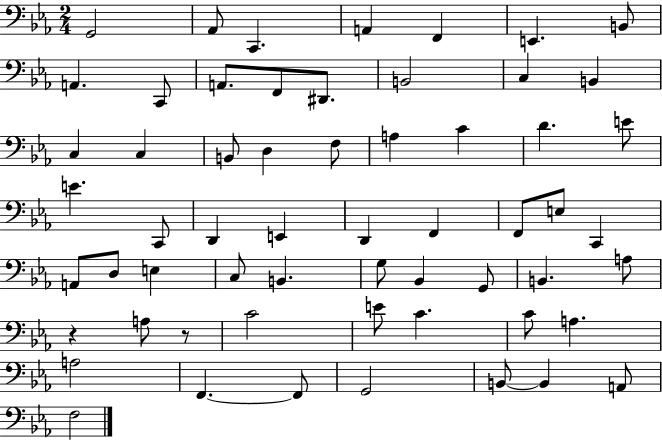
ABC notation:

X:1
T:
M:2/4
L:1/8
K:Eb clef=bass
G,,4 | A,, C,,3 | =A,,2 F,,2 | =E,,3 =B,, |
=A,,3 C,, | =A,,3/2 F,, ^D,,3/2 | =B,,4 | C,2 =B,,2 |
C,2 C,2 | =B,, D,2 F, | =A,2 C2 | D3 =E |
=E3 C,, | D,,2 =E,,2 | D,,2 F,,2 | F,, =E, C,,2 |
=A,, D, =E,2 | C, =B,,3 | G, B,,2 G,, | =B,,3 =A, |
z2 =A, z | C4 | =E C3 | C =A,3 |
=A,4 | F,,3- F,, | G,,4 | =B,,- =B,,2 =A,, |
F,4 |]